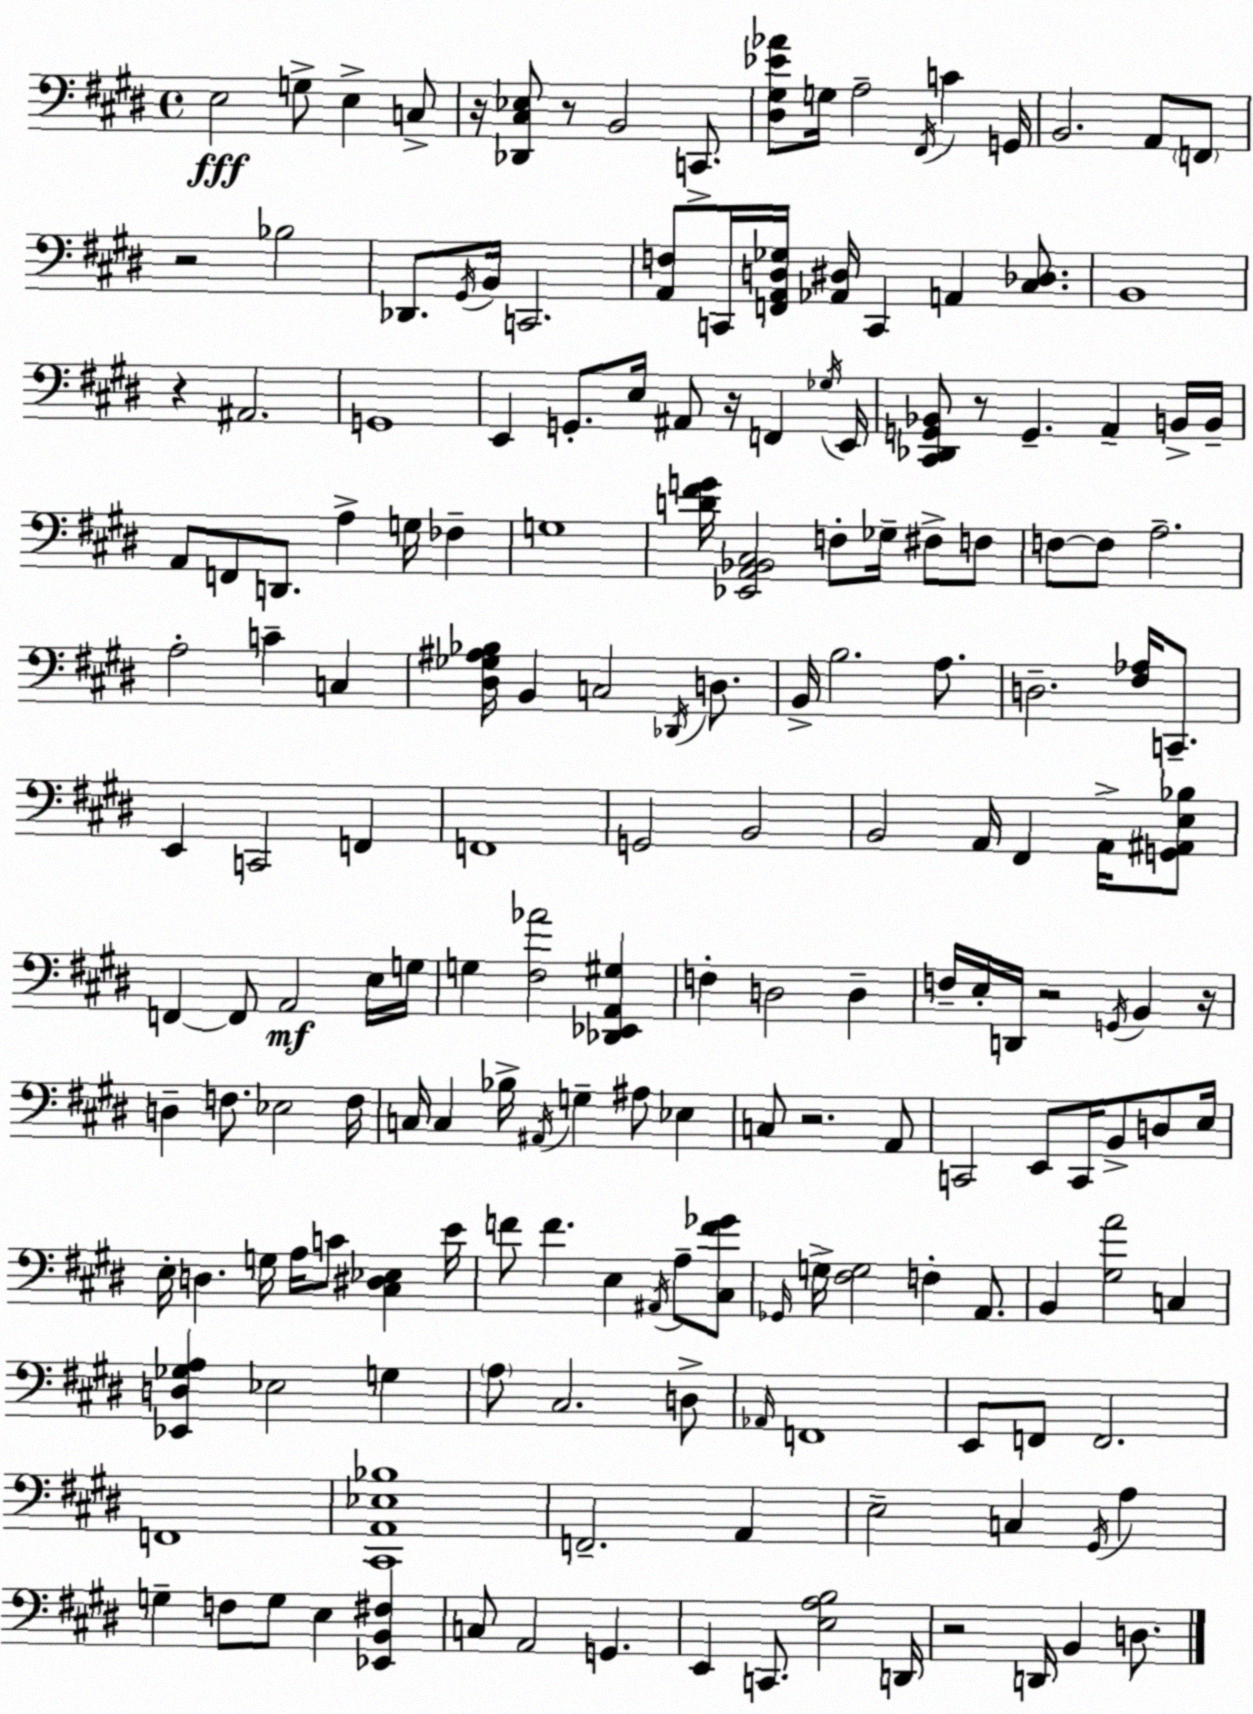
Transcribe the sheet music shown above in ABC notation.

X:1
T:
M:C
L:1/8
K:E clef=bass
!fff!E,4 !accent!=G, !accent!E,2 !accent!=C, | z/2 [_D,,C,_E,] z B,,4 !accent!=C,,3/2 | [D,G,_E_A] =G,/2 !tenuto!=A,4 {/F,,/2} =C2 =G,,/2 | B,,6 A,, =F,, |
z4 _B,4 | _D,,3/2 {/G,,/2} B,,/2 =C,,6 | [A,,=F,] =C,,/2 [=F,,A,,=D,_G,]/2 [_A,,^D,]/2 =C,,2 =A,,2 [^C,_D,]3/2 | B,,8 |
z2 ^A,,6 | =G,,8 | E,,2 .=G,,3/2 E,/2 ^A,, z/2 =F,,2 {/_G,/2} E,,/2 | [C,,_D,,=G,,_B,,] z !tenuto!=G,,3 !tenuto!A,,2 !accent!=B,,/2 !tenuto!=B,,/2 |
A,, =F,, =D,,3/2 !accent!A,2 =G,/2 !tenuto!_F,2 | =G,8 | [=DF=G]/2 [_E,,A,,_B,,C,]4 .=F, !tenuto!_G,/2 !accent!^F, =F, | =F,- =F, !tenuto!A,6 |
.A,4 !tenuto!=C2 =C,2 | [D,_G,^A,_B,]/2 =B,,2 =C,4 {/_D,,/2} =D,3/2 | !accent!B,,/2 B,6 A,3/2 | !tenuto!=D,6 [F,_A,]/2 !tenuto!=C,,3/2 |
E,,2 =C,,4 =F,,2 | =F,,8 | =G,,4 B,,4 | B,,4 A,,/2 F,,2 !accent!A,,/2 [=G,,^A,,E,_B,] |
=F,,2- =F,, !mf!A,,4 E,/2 =G,/2 | =G,2 [F,_A]4 [_D,,_E,,=A,,^G,]2 | .=F,2 =D,4 !tenuto!=D,2 | !tenuto!=F,/2 .E,/2 =D,,/2 z4 {/=G,,/2} B,,2 z/2 |
!tenuto!=D,2 =F,3/2 _E,4 =F,/2 | =C,/2 =C,2 !accent!_B,/2 {/^A,,/2} !tenuto!=G,2 ^A, _E,2 | =C, z6 A,, | =C,,4 E,, =C,,/2 !accent!B,, =D, E,/2 |
.E,/2 =D,3 =G,/2 A,/2 =C [^C,^D,_E,]2 =E/2 | =F =F3 E,2 {/^A,,/2} !tenuto!=A, [C,=F_G] | {_G,,/2} !accent!=G,/2 [F,=G,]4 .=F,2 A,,3/2 | B,,2 [G,A]4 =C,2 |
[_E,,=D,_G,A,]2 _E,4 =G,2 | A, C,6 !accent!=D, | {_A,,/2} =F,,8 | E,, =F,, =F,,6 |
=F,,8 | [C,,A,,_E,_B,]8 | !tenuto!=F,,6 A,,2 | !tenuto!E,4 =C,2 {/G,,/2} A,2 |
!tenuto!=G,2 =F, =G, E,2 [_E,,B,,^F,]2 | =C, A,,4 =G,,3 | E,,2 =C,,3/2 [E,A,B,]4 =D,,/2 | z4 =D,,/2 B,,2 =D,3/2 |]